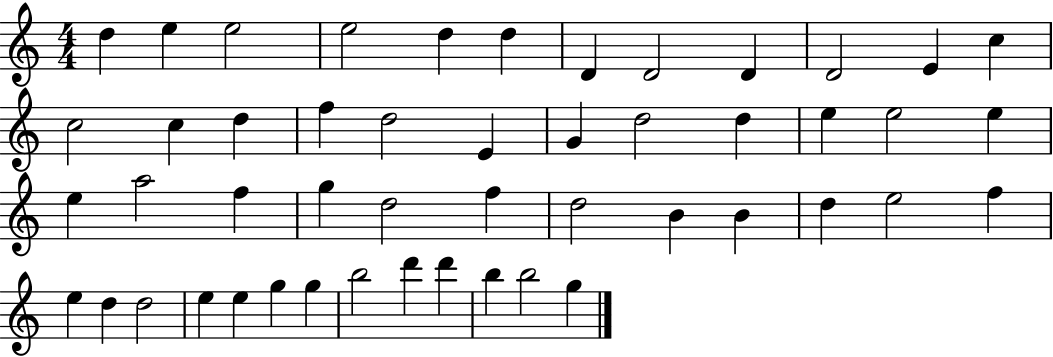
{
  \clef treble
  \numericTimeSignature
  \time 4/4
  \key c \major
  d''4 e''4 e''2 | e''2 d''4 d''4 | d'4 d'2 d'4 | d'2 e'4 c''4 | \break c''2 c''4 d''4 | f''4 d''2 e'4 | g'4 d''2 d''4 | e''4 e''2 e''4 | \break e''4 a''2 f''4 | g''4 d''2 f''4 | d''2 b'4 b'4 | d''4 e''2 f''4 | \break e''4 d''4 d''2 | e''4 e''4 g''4 g''4 | b''2 d'''4 d'''4 | b''4 b''2 g''4 | \break \bar "|."
}